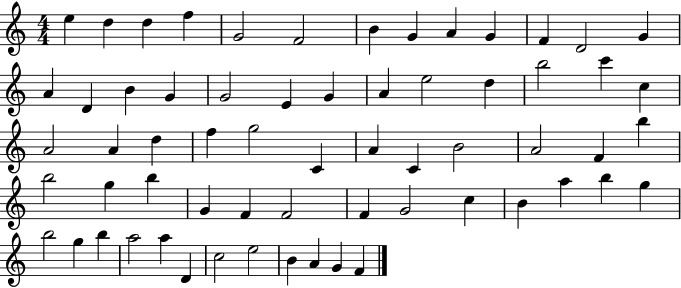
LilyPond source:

{
  \clef treble
  \numericTimeSignature
  \time 4/4
  \key c \major
  e''4 d''4 d''4 f''4 | g'2 f'2 | b'4 g'4 a'4 g'4 | f'4 d'2 g'4 | \break a'4 d'4 b'4 g'4 | g'2 e'4 g'4 | a'4 e''2 d''4 | b''2 c'''4 c''4 | \break a'2 a'4 d''4 | f''4 g''2 c'4 | a'4 c'4 b'2 | a'2 f'4 b''4 | \break b''2 g''4 b''4 | g'4 f'4 f'2 | f'4 g'2 c''4 | b'4 a''4 b''4 g''4 | \break b''2 g''4 b''4 | a''2 a''4 d'4 | c''2 e''2 | b'4 a'4 g'4 f'4 | \break \bar "|."
}